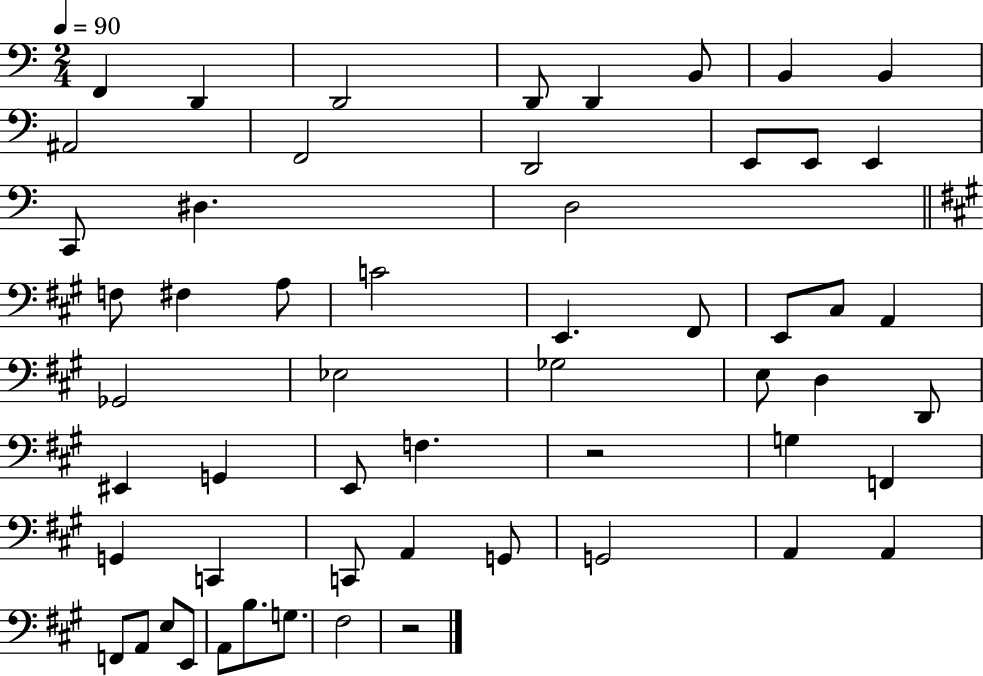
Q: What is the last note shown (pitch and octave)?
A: F#3